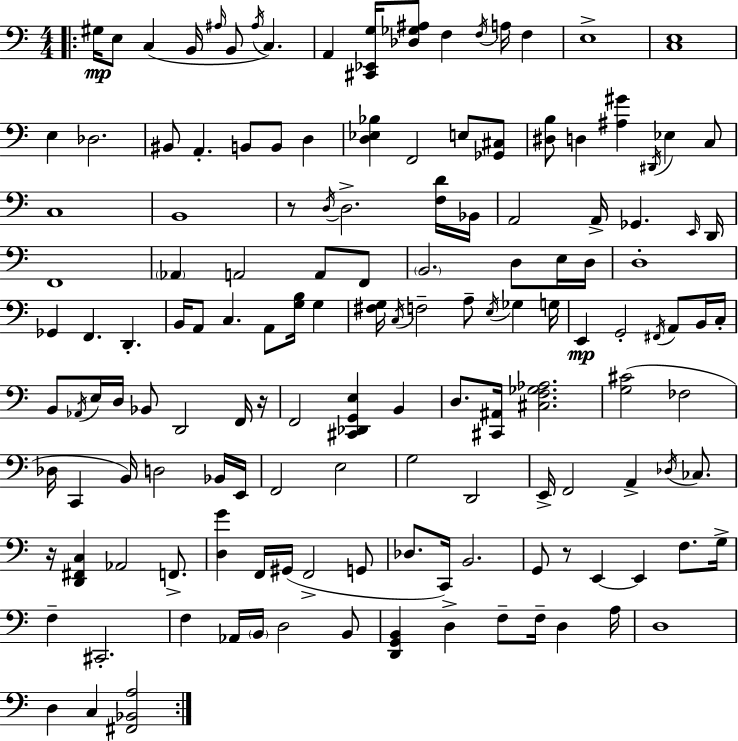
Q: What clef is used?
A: bass